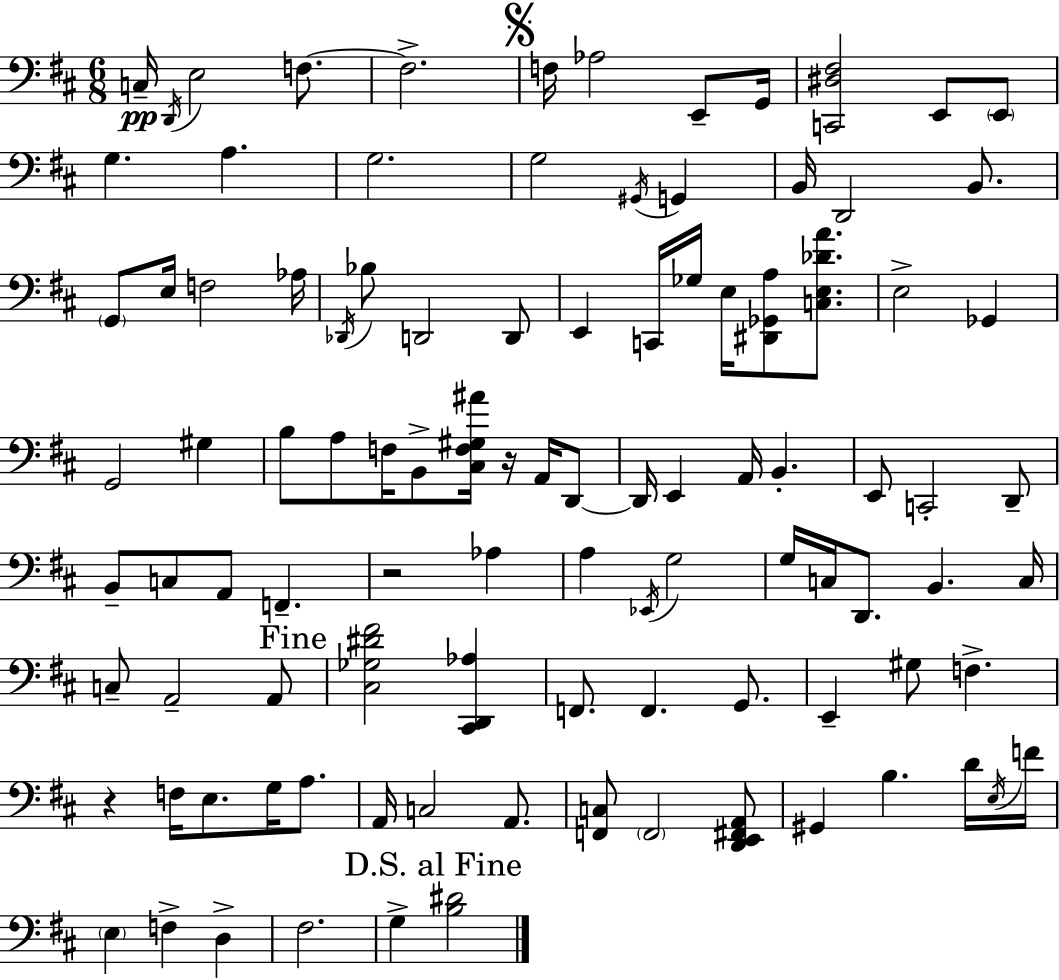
{
  \clef bass
  \numericTimeSignature
  \time 6/8
  \key d \major
  c16--\pp \acciaccatura { d,16 } e2 f8.~ | f2.-> | \mark \markup { \musicglyph "scripts.segno" } f16 aes2 e,8-- g,16 | <c, dis fis>2 e,8 \parenthesize e,8 | \break g4. a4. | g2. | g2 \acciaccatura { gis,16 } g,4 | b,16 d,2 b,8. | \break \parenthesize g,8 e16 f2 aes16 | \acciaccatura { des,16 } bes8 d,2 d,8 | e,4 c,16 ges16 e16 <dis, ges, a>8 <c e des' a'>8. | e2-> ges,4 | \break g,2 gis4 | b8 a8 f16 b,8-> <cis f gis ais'>16 r16 a,16 d,8~ | d,16 e,4 a,16 b,4.-. | e,8 c,2-. d,8-- | \break b,8-- c8 a,8 f,4.-- | r2 aes4 | a4 \acciaccatura { ees,16 } g2 | g16 c16 d,8. b,4. c16 | \break c8-- a,2-- a,8 | \once \override Score.RehearsalMark.break-visibility = #begin-of-line-invisible \once \override Score.RehearsalMark.self-alignment-X = #RIGHT \mark "Fine" <cis ges dis' fis'>2 <cis, d, aes>4 | f,8. f,4. g,8. | e,4-- gis8 f4.-> | \break r4 f16 e8. g16 a8. | a,16 c2 a,8. | <f, c>8 \parenthesize f,2 <d, e, fis, a,>8 | gis,4 b4. d'16 \acciaccatura { e16 } f'16 | \break \parenthesize e4 f4-> d4-> | fis2. | g4-> <b dis'>2 | \once \override Score.RehearsalMark.break-visibility = #begin-of-line-invisible \once \override Score.RehearsalMark.self-alignment-X = #RIGHT \mark "D.S. al Fine" \bar "|."
}